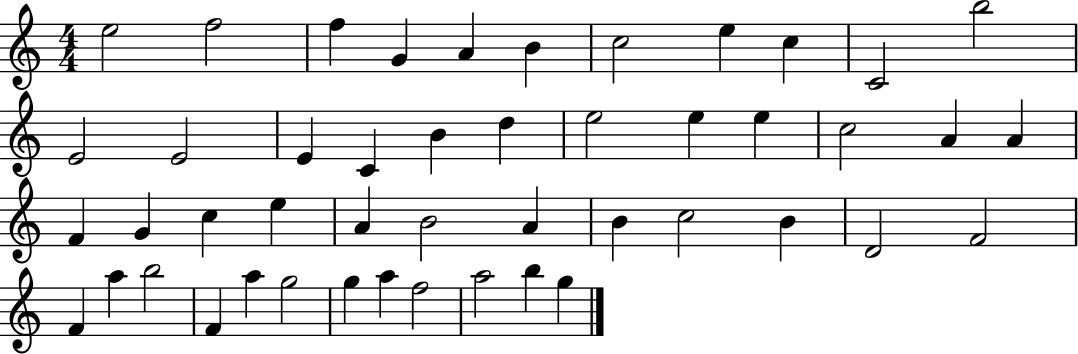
E5/h F5/h F5/q G4/q A4/q B4/q C5/h E5/q C5/q C4/h B5/h E4/h E4/h E4/q C4/q B4/q D5/q E5/h E5/q E5/q C5/h A4/q A4/q F4/q G4/q C5/q E5/q A4/q B4/h A4/q B4/q C5/h B4/q D4/h F4/h F4/q A5/q B5/h F4/q A5/q G5/h G5/q A5/q F5/h A5/h B5/q G5/q